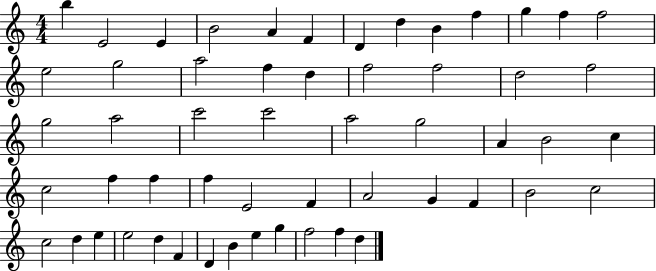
B5/q E4/h E4/q B4/h A4/q F4/q D4/q D5/q B4/q F5/q G5/q F5/q F5/h E5/h G5/h A5/h F5/q D5/q F5/h F5/h D5/h F5/h G5/h A5/h C6/h C6/h A5/h G5/h A4/q B4/h C5/q C5/h F5/q F5/q F5/q E4/h F4/q A4/h G4/q F4/q B4/h C5/h C5/h D5/q E5/q E5/h D5/q F4/q D4/q B4/q E5/q G5/q F5/h F5/q D5/q